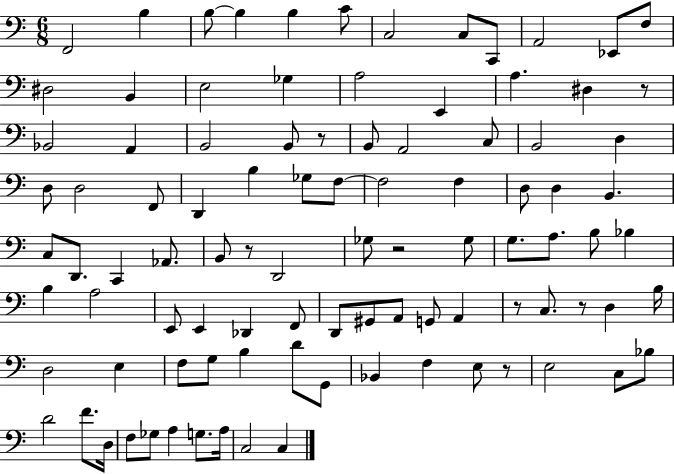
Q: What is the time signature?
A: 6/8